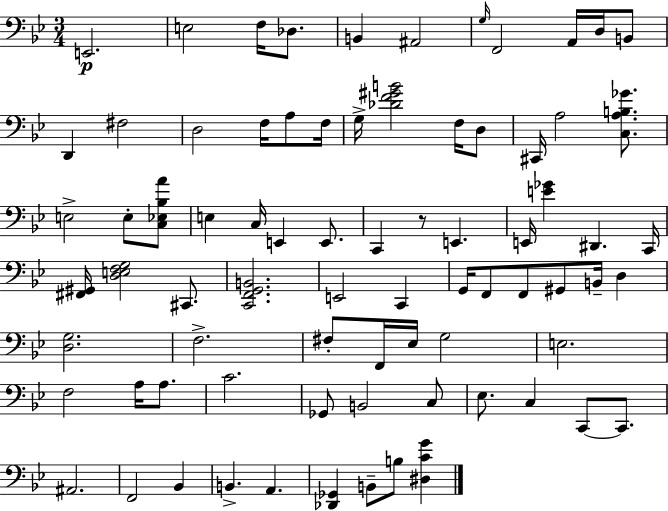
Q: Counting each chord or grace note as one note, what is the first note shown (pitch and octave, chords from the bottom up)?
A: E2